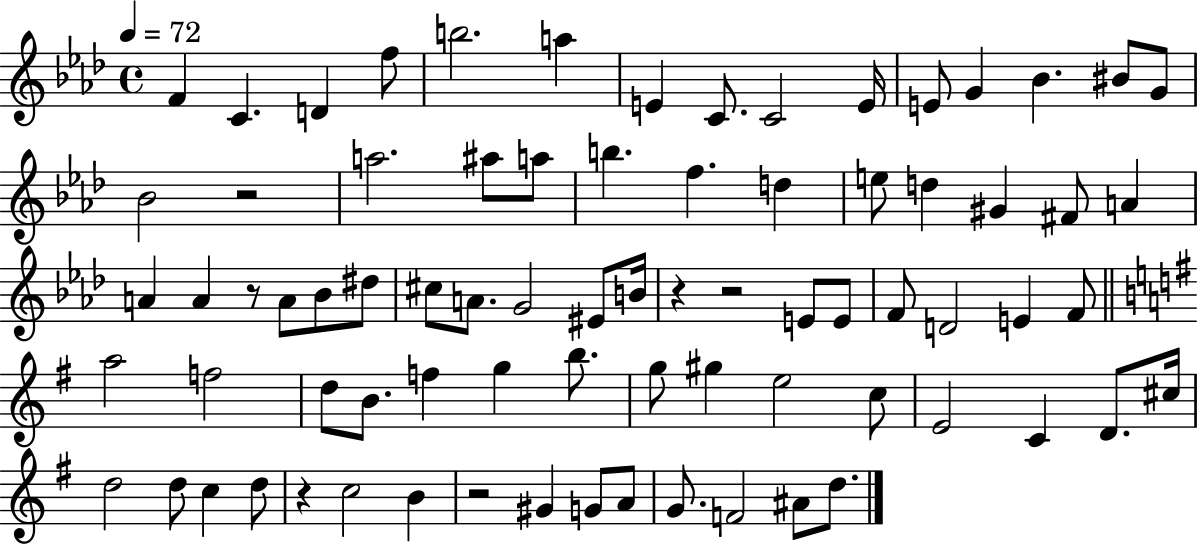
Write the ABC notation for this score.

X:1
T:
M:C
L:1/8
Q:1/4=72
K:Ab
F2 C3 =D2 f | =b6 =a2 | =E2 C3/2 C4 =E/2 | =E G2 B3 ^B G |
B4 z4 | =a6 ^a =a | =b3 f3 =d2 | =e =d2 ^G2 ^F =A2 |
=A2 =A2 z =A B ^d | ^c =A3/2 G4 ^E =B/2 | z2 z4 =E =E | F =D4 =E2 F ||
K:G
a4 =f4 | d B3/2 =f2 g2 b3/2 | g ^g2 e4 c | E4 C2 D3/2 ^c/2 |
d4 d c2 d | z2 c4 B2 | z4 ^G2 =G A | G3/2 =F4 ^A d3/2 |]